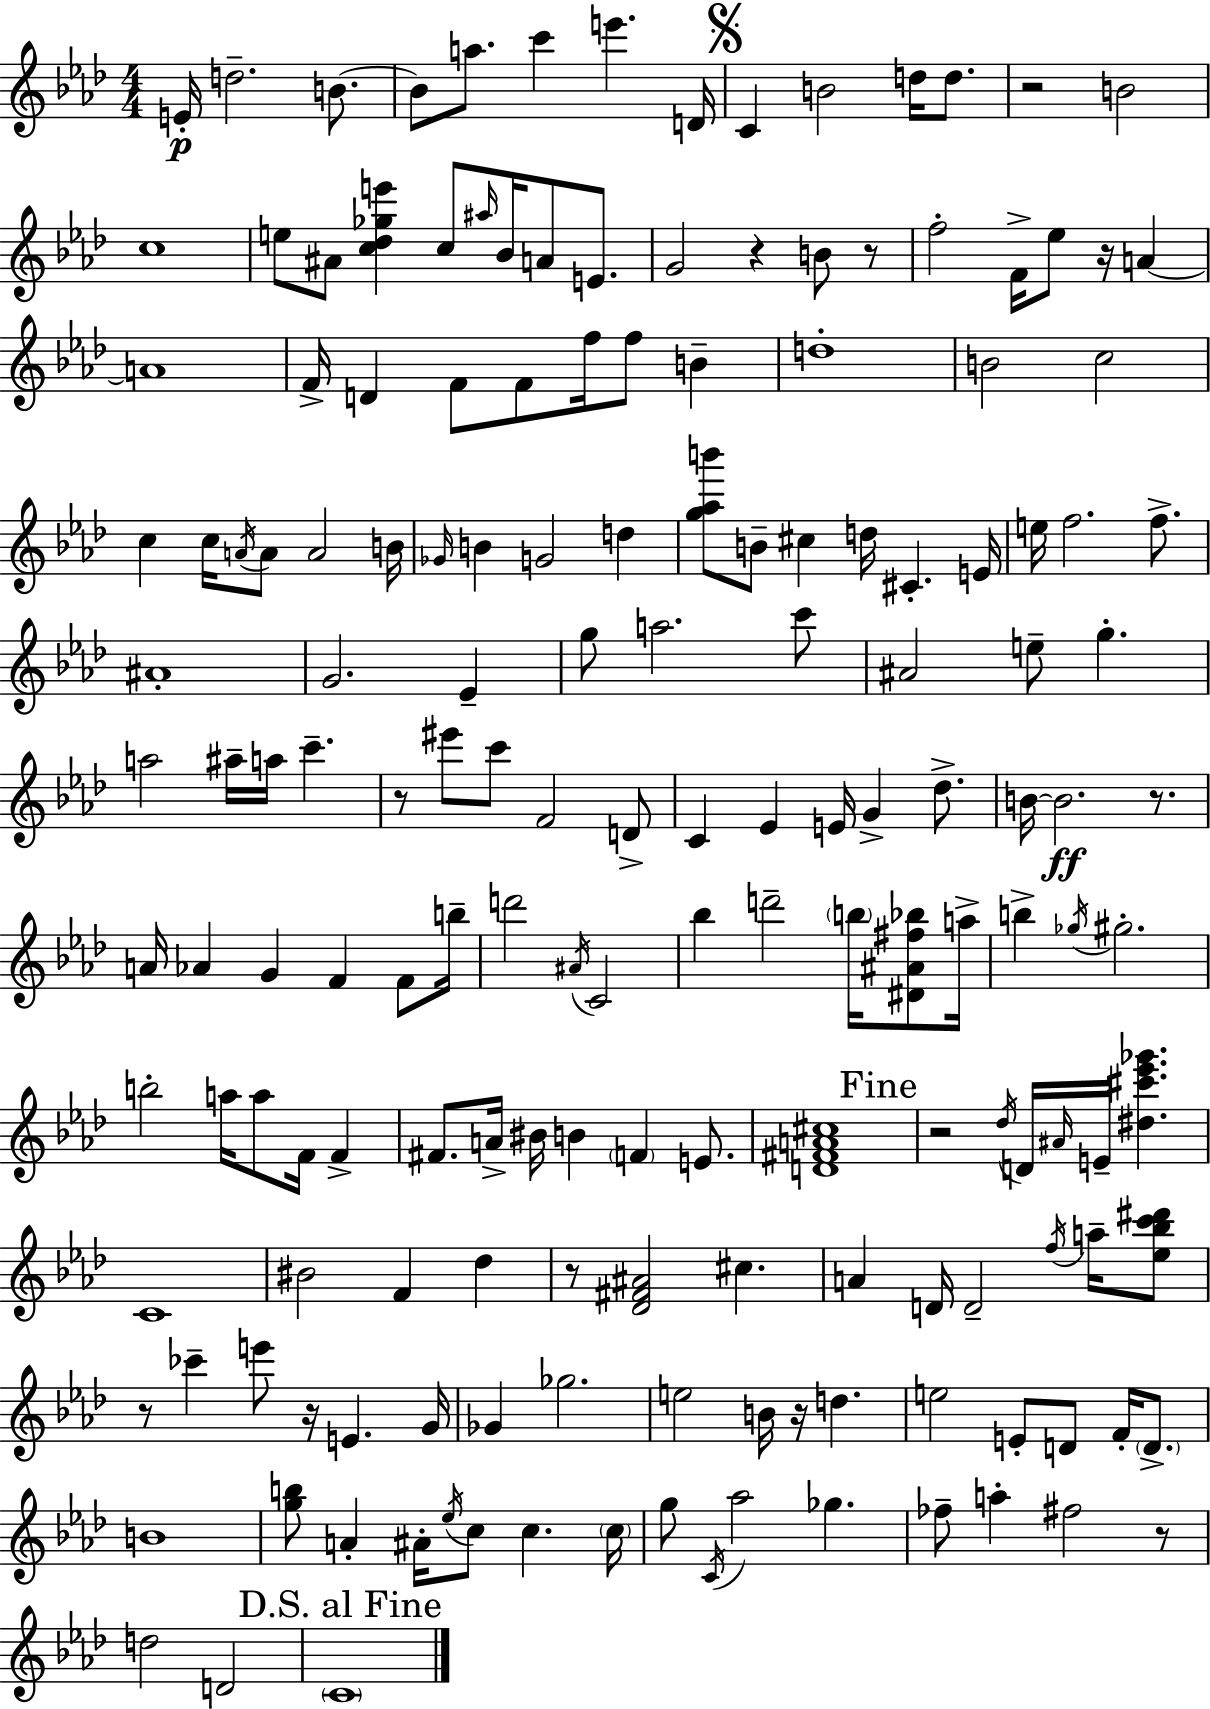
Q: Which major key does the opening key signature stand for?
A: Ab major